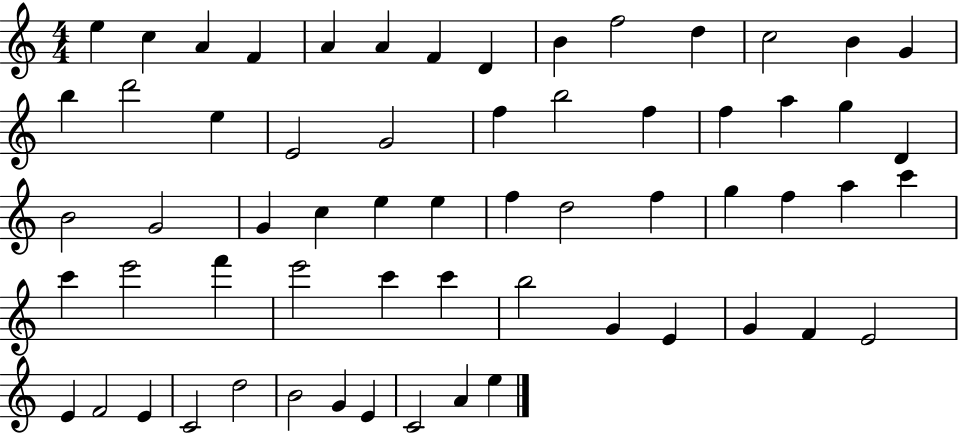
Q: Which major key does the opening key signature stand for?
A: C major